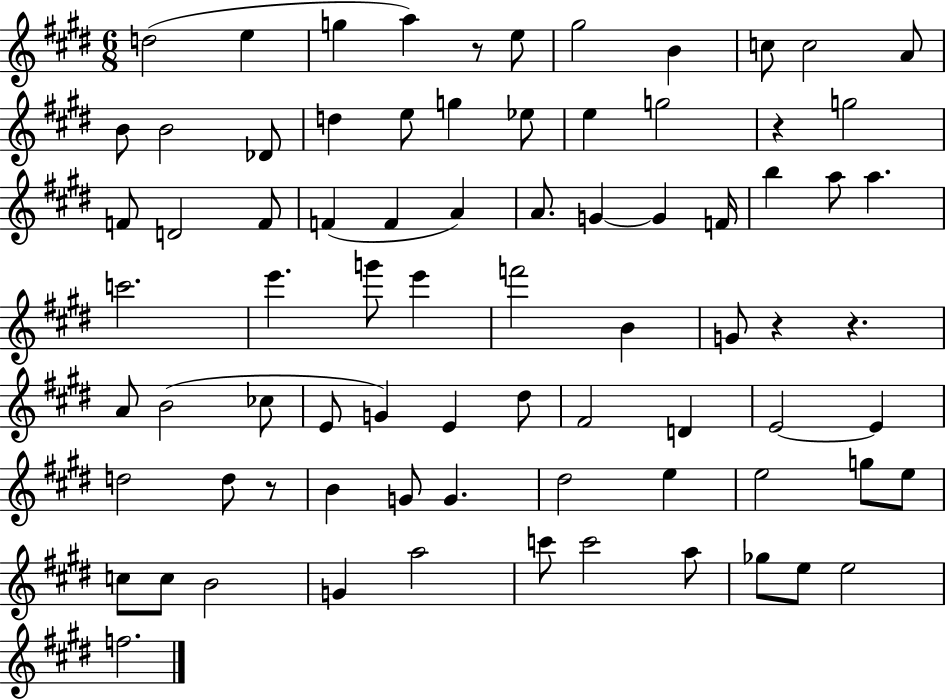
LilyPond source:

{
  \clef treble
  \numericTimeSignature
  \time 6/8
  \key e \major
  d''2( e''4 | g''4 a''4) r8 e''8 | gis''2 b'4 | c''8 c''2 a'8 | \break b'8 b'2 des'8 | d''4 e''8 g''4 ees''8 | e''4 g''2 | r4 g''2 | \break f'8 d'2 f'8 | f'4( f'4 a'4) | a'8. g'4~ g'4 f'16 | b''4 a''8 a''4. | \break c'''2. | e'''4. g'''8 e'''4 | f'''2 b'4 | g'8 r4 r4. | \break a'8 b'2( ces''8 | e'8 g'4) e'4 dis''8 | fis'2 d'4 | e'2~ e'4 | \break d''2 d''8 r8 | b'4 g'8 g'4. | dis''2 e''4 | e''2 g''8 e''8 | \break c''8 c''8 b'2 | g'4 a''2 | c'''8 c'''2 a''8 | ges''8 e''8 e''2 | \break f''2. | \bar "|."
}